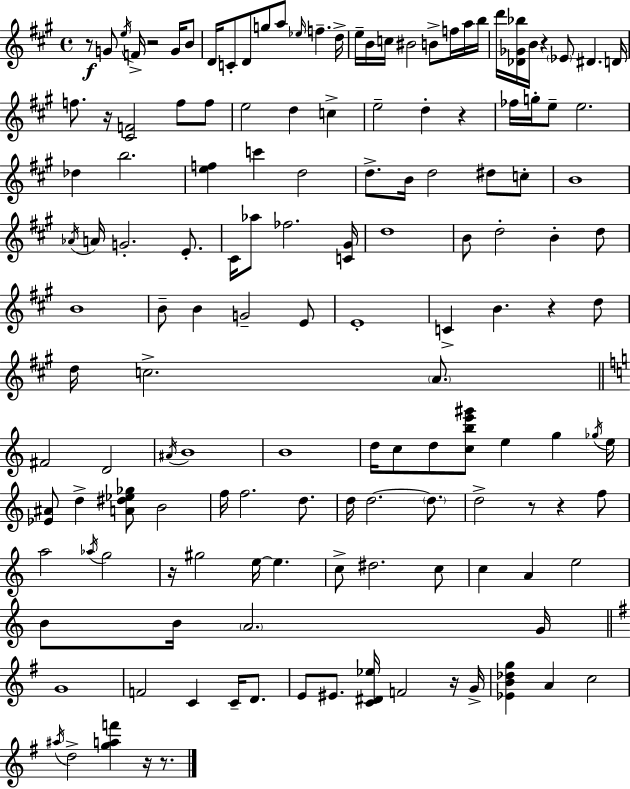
{
  \clef treble
  \time 4/4
  \defaultTimeSignature
  \key a \major
  r8\f g'8 \acciaccatura { e''16 } f'16-> r2 g'16 b'8 | d'16 c'8-. d'8 g''8 a''8 \grace { ees''16 } f''4.-- d''16-> | e''16-- b'16 c''16 bis'2 b'8-> f''16 a''16 b''16 | d'''16 <des' ges' bes''>16 b'16 r4 \parenthesize ees'8 dis'4. d'16 | \break f''8. r16 <cis' f'>2 f''8 f''8 | e''2 d''4 c''4-> | e''2-- d''4-. r4 | fes''16 g''16-. e''8-- e''2. | \break des''4 b''2. | <e'' f''>4 c'''4 d''2 | d''8.-> b'16 d''2 dis''8 c''8-. | b'1 | \break \acciaccatura { aes'16 } a'16 g'2.-. e'8.-. | cis'16 aes''8 fes''2. <c' gis'>16 | d''1 | b'8 d''2-. b'4-. d''8 | \break b'1 | b'8-- b'4 g'2-- e'8 | e'1-. | c'4-> b'4. r4 d''8 | \break d''16 c''2.-> \parenthesize a'8. | \bar "||" \break \key a \minor fis'2 d'2 | \acciaccatura { ais'16 } b'1 | b'1 | d''16 c''8 d''8 <c'' b'' e''' gis'''>8 e''4 g''4 \acciaccatura { ges''16 } e''16 | \break <ees' ais'>8 d''4-> <a' dis'' ees'' ges''>8 b'2 | f''16 f''2. d''8. | d''16 d''2.~ \parenthesize d''8. | d''2-> r8 r4 f''8 | \break a''2 \acciaccatura { aes''16 } g''2 | r16 gis''2 e''16~ e''4. | c''8-> dis''2. c''8 | c''4 a'4 e''2 | \break b'8 b'16 \parenthesize a'2. g'16 | \bar "||" \break \key e \minor g'1 | f'2 c'4 c'16-- d'8. | e'8 eis'8. <c' dis' ees''>16 f'2 r16 g'16-> | <ees' b' des'' g''>4 a'4 c''2 | \break \acciaccatura { ais''16 } d''2-> <g'' a'' f'''>4 r16 r8. | \bar "|."
}